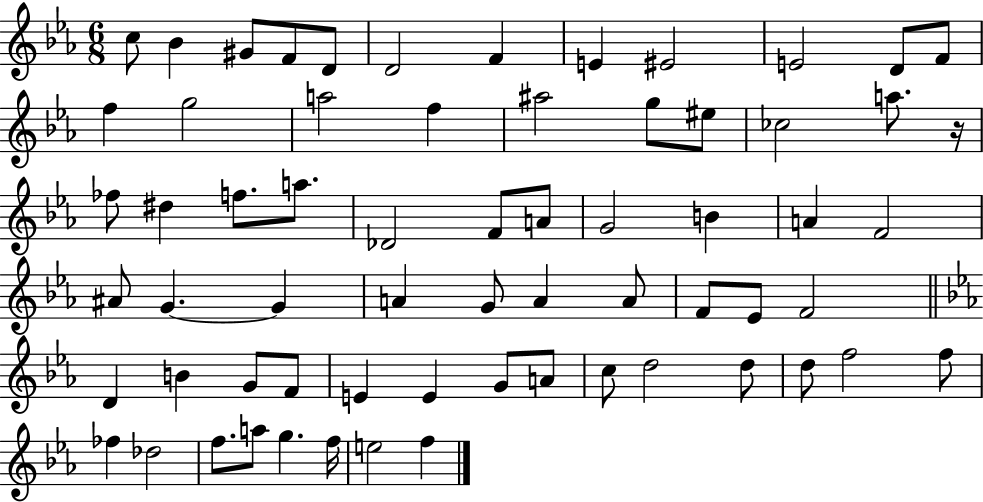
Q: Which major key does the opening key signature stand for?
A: Eb major